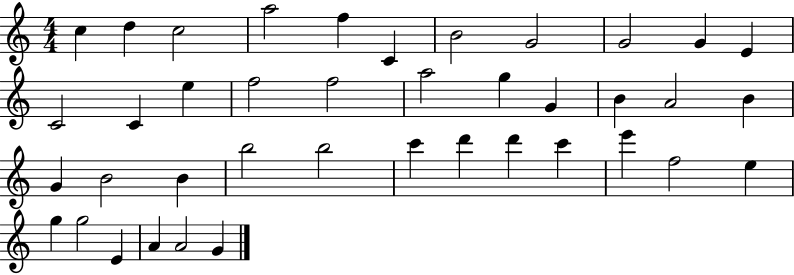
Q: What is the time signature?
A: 4/4